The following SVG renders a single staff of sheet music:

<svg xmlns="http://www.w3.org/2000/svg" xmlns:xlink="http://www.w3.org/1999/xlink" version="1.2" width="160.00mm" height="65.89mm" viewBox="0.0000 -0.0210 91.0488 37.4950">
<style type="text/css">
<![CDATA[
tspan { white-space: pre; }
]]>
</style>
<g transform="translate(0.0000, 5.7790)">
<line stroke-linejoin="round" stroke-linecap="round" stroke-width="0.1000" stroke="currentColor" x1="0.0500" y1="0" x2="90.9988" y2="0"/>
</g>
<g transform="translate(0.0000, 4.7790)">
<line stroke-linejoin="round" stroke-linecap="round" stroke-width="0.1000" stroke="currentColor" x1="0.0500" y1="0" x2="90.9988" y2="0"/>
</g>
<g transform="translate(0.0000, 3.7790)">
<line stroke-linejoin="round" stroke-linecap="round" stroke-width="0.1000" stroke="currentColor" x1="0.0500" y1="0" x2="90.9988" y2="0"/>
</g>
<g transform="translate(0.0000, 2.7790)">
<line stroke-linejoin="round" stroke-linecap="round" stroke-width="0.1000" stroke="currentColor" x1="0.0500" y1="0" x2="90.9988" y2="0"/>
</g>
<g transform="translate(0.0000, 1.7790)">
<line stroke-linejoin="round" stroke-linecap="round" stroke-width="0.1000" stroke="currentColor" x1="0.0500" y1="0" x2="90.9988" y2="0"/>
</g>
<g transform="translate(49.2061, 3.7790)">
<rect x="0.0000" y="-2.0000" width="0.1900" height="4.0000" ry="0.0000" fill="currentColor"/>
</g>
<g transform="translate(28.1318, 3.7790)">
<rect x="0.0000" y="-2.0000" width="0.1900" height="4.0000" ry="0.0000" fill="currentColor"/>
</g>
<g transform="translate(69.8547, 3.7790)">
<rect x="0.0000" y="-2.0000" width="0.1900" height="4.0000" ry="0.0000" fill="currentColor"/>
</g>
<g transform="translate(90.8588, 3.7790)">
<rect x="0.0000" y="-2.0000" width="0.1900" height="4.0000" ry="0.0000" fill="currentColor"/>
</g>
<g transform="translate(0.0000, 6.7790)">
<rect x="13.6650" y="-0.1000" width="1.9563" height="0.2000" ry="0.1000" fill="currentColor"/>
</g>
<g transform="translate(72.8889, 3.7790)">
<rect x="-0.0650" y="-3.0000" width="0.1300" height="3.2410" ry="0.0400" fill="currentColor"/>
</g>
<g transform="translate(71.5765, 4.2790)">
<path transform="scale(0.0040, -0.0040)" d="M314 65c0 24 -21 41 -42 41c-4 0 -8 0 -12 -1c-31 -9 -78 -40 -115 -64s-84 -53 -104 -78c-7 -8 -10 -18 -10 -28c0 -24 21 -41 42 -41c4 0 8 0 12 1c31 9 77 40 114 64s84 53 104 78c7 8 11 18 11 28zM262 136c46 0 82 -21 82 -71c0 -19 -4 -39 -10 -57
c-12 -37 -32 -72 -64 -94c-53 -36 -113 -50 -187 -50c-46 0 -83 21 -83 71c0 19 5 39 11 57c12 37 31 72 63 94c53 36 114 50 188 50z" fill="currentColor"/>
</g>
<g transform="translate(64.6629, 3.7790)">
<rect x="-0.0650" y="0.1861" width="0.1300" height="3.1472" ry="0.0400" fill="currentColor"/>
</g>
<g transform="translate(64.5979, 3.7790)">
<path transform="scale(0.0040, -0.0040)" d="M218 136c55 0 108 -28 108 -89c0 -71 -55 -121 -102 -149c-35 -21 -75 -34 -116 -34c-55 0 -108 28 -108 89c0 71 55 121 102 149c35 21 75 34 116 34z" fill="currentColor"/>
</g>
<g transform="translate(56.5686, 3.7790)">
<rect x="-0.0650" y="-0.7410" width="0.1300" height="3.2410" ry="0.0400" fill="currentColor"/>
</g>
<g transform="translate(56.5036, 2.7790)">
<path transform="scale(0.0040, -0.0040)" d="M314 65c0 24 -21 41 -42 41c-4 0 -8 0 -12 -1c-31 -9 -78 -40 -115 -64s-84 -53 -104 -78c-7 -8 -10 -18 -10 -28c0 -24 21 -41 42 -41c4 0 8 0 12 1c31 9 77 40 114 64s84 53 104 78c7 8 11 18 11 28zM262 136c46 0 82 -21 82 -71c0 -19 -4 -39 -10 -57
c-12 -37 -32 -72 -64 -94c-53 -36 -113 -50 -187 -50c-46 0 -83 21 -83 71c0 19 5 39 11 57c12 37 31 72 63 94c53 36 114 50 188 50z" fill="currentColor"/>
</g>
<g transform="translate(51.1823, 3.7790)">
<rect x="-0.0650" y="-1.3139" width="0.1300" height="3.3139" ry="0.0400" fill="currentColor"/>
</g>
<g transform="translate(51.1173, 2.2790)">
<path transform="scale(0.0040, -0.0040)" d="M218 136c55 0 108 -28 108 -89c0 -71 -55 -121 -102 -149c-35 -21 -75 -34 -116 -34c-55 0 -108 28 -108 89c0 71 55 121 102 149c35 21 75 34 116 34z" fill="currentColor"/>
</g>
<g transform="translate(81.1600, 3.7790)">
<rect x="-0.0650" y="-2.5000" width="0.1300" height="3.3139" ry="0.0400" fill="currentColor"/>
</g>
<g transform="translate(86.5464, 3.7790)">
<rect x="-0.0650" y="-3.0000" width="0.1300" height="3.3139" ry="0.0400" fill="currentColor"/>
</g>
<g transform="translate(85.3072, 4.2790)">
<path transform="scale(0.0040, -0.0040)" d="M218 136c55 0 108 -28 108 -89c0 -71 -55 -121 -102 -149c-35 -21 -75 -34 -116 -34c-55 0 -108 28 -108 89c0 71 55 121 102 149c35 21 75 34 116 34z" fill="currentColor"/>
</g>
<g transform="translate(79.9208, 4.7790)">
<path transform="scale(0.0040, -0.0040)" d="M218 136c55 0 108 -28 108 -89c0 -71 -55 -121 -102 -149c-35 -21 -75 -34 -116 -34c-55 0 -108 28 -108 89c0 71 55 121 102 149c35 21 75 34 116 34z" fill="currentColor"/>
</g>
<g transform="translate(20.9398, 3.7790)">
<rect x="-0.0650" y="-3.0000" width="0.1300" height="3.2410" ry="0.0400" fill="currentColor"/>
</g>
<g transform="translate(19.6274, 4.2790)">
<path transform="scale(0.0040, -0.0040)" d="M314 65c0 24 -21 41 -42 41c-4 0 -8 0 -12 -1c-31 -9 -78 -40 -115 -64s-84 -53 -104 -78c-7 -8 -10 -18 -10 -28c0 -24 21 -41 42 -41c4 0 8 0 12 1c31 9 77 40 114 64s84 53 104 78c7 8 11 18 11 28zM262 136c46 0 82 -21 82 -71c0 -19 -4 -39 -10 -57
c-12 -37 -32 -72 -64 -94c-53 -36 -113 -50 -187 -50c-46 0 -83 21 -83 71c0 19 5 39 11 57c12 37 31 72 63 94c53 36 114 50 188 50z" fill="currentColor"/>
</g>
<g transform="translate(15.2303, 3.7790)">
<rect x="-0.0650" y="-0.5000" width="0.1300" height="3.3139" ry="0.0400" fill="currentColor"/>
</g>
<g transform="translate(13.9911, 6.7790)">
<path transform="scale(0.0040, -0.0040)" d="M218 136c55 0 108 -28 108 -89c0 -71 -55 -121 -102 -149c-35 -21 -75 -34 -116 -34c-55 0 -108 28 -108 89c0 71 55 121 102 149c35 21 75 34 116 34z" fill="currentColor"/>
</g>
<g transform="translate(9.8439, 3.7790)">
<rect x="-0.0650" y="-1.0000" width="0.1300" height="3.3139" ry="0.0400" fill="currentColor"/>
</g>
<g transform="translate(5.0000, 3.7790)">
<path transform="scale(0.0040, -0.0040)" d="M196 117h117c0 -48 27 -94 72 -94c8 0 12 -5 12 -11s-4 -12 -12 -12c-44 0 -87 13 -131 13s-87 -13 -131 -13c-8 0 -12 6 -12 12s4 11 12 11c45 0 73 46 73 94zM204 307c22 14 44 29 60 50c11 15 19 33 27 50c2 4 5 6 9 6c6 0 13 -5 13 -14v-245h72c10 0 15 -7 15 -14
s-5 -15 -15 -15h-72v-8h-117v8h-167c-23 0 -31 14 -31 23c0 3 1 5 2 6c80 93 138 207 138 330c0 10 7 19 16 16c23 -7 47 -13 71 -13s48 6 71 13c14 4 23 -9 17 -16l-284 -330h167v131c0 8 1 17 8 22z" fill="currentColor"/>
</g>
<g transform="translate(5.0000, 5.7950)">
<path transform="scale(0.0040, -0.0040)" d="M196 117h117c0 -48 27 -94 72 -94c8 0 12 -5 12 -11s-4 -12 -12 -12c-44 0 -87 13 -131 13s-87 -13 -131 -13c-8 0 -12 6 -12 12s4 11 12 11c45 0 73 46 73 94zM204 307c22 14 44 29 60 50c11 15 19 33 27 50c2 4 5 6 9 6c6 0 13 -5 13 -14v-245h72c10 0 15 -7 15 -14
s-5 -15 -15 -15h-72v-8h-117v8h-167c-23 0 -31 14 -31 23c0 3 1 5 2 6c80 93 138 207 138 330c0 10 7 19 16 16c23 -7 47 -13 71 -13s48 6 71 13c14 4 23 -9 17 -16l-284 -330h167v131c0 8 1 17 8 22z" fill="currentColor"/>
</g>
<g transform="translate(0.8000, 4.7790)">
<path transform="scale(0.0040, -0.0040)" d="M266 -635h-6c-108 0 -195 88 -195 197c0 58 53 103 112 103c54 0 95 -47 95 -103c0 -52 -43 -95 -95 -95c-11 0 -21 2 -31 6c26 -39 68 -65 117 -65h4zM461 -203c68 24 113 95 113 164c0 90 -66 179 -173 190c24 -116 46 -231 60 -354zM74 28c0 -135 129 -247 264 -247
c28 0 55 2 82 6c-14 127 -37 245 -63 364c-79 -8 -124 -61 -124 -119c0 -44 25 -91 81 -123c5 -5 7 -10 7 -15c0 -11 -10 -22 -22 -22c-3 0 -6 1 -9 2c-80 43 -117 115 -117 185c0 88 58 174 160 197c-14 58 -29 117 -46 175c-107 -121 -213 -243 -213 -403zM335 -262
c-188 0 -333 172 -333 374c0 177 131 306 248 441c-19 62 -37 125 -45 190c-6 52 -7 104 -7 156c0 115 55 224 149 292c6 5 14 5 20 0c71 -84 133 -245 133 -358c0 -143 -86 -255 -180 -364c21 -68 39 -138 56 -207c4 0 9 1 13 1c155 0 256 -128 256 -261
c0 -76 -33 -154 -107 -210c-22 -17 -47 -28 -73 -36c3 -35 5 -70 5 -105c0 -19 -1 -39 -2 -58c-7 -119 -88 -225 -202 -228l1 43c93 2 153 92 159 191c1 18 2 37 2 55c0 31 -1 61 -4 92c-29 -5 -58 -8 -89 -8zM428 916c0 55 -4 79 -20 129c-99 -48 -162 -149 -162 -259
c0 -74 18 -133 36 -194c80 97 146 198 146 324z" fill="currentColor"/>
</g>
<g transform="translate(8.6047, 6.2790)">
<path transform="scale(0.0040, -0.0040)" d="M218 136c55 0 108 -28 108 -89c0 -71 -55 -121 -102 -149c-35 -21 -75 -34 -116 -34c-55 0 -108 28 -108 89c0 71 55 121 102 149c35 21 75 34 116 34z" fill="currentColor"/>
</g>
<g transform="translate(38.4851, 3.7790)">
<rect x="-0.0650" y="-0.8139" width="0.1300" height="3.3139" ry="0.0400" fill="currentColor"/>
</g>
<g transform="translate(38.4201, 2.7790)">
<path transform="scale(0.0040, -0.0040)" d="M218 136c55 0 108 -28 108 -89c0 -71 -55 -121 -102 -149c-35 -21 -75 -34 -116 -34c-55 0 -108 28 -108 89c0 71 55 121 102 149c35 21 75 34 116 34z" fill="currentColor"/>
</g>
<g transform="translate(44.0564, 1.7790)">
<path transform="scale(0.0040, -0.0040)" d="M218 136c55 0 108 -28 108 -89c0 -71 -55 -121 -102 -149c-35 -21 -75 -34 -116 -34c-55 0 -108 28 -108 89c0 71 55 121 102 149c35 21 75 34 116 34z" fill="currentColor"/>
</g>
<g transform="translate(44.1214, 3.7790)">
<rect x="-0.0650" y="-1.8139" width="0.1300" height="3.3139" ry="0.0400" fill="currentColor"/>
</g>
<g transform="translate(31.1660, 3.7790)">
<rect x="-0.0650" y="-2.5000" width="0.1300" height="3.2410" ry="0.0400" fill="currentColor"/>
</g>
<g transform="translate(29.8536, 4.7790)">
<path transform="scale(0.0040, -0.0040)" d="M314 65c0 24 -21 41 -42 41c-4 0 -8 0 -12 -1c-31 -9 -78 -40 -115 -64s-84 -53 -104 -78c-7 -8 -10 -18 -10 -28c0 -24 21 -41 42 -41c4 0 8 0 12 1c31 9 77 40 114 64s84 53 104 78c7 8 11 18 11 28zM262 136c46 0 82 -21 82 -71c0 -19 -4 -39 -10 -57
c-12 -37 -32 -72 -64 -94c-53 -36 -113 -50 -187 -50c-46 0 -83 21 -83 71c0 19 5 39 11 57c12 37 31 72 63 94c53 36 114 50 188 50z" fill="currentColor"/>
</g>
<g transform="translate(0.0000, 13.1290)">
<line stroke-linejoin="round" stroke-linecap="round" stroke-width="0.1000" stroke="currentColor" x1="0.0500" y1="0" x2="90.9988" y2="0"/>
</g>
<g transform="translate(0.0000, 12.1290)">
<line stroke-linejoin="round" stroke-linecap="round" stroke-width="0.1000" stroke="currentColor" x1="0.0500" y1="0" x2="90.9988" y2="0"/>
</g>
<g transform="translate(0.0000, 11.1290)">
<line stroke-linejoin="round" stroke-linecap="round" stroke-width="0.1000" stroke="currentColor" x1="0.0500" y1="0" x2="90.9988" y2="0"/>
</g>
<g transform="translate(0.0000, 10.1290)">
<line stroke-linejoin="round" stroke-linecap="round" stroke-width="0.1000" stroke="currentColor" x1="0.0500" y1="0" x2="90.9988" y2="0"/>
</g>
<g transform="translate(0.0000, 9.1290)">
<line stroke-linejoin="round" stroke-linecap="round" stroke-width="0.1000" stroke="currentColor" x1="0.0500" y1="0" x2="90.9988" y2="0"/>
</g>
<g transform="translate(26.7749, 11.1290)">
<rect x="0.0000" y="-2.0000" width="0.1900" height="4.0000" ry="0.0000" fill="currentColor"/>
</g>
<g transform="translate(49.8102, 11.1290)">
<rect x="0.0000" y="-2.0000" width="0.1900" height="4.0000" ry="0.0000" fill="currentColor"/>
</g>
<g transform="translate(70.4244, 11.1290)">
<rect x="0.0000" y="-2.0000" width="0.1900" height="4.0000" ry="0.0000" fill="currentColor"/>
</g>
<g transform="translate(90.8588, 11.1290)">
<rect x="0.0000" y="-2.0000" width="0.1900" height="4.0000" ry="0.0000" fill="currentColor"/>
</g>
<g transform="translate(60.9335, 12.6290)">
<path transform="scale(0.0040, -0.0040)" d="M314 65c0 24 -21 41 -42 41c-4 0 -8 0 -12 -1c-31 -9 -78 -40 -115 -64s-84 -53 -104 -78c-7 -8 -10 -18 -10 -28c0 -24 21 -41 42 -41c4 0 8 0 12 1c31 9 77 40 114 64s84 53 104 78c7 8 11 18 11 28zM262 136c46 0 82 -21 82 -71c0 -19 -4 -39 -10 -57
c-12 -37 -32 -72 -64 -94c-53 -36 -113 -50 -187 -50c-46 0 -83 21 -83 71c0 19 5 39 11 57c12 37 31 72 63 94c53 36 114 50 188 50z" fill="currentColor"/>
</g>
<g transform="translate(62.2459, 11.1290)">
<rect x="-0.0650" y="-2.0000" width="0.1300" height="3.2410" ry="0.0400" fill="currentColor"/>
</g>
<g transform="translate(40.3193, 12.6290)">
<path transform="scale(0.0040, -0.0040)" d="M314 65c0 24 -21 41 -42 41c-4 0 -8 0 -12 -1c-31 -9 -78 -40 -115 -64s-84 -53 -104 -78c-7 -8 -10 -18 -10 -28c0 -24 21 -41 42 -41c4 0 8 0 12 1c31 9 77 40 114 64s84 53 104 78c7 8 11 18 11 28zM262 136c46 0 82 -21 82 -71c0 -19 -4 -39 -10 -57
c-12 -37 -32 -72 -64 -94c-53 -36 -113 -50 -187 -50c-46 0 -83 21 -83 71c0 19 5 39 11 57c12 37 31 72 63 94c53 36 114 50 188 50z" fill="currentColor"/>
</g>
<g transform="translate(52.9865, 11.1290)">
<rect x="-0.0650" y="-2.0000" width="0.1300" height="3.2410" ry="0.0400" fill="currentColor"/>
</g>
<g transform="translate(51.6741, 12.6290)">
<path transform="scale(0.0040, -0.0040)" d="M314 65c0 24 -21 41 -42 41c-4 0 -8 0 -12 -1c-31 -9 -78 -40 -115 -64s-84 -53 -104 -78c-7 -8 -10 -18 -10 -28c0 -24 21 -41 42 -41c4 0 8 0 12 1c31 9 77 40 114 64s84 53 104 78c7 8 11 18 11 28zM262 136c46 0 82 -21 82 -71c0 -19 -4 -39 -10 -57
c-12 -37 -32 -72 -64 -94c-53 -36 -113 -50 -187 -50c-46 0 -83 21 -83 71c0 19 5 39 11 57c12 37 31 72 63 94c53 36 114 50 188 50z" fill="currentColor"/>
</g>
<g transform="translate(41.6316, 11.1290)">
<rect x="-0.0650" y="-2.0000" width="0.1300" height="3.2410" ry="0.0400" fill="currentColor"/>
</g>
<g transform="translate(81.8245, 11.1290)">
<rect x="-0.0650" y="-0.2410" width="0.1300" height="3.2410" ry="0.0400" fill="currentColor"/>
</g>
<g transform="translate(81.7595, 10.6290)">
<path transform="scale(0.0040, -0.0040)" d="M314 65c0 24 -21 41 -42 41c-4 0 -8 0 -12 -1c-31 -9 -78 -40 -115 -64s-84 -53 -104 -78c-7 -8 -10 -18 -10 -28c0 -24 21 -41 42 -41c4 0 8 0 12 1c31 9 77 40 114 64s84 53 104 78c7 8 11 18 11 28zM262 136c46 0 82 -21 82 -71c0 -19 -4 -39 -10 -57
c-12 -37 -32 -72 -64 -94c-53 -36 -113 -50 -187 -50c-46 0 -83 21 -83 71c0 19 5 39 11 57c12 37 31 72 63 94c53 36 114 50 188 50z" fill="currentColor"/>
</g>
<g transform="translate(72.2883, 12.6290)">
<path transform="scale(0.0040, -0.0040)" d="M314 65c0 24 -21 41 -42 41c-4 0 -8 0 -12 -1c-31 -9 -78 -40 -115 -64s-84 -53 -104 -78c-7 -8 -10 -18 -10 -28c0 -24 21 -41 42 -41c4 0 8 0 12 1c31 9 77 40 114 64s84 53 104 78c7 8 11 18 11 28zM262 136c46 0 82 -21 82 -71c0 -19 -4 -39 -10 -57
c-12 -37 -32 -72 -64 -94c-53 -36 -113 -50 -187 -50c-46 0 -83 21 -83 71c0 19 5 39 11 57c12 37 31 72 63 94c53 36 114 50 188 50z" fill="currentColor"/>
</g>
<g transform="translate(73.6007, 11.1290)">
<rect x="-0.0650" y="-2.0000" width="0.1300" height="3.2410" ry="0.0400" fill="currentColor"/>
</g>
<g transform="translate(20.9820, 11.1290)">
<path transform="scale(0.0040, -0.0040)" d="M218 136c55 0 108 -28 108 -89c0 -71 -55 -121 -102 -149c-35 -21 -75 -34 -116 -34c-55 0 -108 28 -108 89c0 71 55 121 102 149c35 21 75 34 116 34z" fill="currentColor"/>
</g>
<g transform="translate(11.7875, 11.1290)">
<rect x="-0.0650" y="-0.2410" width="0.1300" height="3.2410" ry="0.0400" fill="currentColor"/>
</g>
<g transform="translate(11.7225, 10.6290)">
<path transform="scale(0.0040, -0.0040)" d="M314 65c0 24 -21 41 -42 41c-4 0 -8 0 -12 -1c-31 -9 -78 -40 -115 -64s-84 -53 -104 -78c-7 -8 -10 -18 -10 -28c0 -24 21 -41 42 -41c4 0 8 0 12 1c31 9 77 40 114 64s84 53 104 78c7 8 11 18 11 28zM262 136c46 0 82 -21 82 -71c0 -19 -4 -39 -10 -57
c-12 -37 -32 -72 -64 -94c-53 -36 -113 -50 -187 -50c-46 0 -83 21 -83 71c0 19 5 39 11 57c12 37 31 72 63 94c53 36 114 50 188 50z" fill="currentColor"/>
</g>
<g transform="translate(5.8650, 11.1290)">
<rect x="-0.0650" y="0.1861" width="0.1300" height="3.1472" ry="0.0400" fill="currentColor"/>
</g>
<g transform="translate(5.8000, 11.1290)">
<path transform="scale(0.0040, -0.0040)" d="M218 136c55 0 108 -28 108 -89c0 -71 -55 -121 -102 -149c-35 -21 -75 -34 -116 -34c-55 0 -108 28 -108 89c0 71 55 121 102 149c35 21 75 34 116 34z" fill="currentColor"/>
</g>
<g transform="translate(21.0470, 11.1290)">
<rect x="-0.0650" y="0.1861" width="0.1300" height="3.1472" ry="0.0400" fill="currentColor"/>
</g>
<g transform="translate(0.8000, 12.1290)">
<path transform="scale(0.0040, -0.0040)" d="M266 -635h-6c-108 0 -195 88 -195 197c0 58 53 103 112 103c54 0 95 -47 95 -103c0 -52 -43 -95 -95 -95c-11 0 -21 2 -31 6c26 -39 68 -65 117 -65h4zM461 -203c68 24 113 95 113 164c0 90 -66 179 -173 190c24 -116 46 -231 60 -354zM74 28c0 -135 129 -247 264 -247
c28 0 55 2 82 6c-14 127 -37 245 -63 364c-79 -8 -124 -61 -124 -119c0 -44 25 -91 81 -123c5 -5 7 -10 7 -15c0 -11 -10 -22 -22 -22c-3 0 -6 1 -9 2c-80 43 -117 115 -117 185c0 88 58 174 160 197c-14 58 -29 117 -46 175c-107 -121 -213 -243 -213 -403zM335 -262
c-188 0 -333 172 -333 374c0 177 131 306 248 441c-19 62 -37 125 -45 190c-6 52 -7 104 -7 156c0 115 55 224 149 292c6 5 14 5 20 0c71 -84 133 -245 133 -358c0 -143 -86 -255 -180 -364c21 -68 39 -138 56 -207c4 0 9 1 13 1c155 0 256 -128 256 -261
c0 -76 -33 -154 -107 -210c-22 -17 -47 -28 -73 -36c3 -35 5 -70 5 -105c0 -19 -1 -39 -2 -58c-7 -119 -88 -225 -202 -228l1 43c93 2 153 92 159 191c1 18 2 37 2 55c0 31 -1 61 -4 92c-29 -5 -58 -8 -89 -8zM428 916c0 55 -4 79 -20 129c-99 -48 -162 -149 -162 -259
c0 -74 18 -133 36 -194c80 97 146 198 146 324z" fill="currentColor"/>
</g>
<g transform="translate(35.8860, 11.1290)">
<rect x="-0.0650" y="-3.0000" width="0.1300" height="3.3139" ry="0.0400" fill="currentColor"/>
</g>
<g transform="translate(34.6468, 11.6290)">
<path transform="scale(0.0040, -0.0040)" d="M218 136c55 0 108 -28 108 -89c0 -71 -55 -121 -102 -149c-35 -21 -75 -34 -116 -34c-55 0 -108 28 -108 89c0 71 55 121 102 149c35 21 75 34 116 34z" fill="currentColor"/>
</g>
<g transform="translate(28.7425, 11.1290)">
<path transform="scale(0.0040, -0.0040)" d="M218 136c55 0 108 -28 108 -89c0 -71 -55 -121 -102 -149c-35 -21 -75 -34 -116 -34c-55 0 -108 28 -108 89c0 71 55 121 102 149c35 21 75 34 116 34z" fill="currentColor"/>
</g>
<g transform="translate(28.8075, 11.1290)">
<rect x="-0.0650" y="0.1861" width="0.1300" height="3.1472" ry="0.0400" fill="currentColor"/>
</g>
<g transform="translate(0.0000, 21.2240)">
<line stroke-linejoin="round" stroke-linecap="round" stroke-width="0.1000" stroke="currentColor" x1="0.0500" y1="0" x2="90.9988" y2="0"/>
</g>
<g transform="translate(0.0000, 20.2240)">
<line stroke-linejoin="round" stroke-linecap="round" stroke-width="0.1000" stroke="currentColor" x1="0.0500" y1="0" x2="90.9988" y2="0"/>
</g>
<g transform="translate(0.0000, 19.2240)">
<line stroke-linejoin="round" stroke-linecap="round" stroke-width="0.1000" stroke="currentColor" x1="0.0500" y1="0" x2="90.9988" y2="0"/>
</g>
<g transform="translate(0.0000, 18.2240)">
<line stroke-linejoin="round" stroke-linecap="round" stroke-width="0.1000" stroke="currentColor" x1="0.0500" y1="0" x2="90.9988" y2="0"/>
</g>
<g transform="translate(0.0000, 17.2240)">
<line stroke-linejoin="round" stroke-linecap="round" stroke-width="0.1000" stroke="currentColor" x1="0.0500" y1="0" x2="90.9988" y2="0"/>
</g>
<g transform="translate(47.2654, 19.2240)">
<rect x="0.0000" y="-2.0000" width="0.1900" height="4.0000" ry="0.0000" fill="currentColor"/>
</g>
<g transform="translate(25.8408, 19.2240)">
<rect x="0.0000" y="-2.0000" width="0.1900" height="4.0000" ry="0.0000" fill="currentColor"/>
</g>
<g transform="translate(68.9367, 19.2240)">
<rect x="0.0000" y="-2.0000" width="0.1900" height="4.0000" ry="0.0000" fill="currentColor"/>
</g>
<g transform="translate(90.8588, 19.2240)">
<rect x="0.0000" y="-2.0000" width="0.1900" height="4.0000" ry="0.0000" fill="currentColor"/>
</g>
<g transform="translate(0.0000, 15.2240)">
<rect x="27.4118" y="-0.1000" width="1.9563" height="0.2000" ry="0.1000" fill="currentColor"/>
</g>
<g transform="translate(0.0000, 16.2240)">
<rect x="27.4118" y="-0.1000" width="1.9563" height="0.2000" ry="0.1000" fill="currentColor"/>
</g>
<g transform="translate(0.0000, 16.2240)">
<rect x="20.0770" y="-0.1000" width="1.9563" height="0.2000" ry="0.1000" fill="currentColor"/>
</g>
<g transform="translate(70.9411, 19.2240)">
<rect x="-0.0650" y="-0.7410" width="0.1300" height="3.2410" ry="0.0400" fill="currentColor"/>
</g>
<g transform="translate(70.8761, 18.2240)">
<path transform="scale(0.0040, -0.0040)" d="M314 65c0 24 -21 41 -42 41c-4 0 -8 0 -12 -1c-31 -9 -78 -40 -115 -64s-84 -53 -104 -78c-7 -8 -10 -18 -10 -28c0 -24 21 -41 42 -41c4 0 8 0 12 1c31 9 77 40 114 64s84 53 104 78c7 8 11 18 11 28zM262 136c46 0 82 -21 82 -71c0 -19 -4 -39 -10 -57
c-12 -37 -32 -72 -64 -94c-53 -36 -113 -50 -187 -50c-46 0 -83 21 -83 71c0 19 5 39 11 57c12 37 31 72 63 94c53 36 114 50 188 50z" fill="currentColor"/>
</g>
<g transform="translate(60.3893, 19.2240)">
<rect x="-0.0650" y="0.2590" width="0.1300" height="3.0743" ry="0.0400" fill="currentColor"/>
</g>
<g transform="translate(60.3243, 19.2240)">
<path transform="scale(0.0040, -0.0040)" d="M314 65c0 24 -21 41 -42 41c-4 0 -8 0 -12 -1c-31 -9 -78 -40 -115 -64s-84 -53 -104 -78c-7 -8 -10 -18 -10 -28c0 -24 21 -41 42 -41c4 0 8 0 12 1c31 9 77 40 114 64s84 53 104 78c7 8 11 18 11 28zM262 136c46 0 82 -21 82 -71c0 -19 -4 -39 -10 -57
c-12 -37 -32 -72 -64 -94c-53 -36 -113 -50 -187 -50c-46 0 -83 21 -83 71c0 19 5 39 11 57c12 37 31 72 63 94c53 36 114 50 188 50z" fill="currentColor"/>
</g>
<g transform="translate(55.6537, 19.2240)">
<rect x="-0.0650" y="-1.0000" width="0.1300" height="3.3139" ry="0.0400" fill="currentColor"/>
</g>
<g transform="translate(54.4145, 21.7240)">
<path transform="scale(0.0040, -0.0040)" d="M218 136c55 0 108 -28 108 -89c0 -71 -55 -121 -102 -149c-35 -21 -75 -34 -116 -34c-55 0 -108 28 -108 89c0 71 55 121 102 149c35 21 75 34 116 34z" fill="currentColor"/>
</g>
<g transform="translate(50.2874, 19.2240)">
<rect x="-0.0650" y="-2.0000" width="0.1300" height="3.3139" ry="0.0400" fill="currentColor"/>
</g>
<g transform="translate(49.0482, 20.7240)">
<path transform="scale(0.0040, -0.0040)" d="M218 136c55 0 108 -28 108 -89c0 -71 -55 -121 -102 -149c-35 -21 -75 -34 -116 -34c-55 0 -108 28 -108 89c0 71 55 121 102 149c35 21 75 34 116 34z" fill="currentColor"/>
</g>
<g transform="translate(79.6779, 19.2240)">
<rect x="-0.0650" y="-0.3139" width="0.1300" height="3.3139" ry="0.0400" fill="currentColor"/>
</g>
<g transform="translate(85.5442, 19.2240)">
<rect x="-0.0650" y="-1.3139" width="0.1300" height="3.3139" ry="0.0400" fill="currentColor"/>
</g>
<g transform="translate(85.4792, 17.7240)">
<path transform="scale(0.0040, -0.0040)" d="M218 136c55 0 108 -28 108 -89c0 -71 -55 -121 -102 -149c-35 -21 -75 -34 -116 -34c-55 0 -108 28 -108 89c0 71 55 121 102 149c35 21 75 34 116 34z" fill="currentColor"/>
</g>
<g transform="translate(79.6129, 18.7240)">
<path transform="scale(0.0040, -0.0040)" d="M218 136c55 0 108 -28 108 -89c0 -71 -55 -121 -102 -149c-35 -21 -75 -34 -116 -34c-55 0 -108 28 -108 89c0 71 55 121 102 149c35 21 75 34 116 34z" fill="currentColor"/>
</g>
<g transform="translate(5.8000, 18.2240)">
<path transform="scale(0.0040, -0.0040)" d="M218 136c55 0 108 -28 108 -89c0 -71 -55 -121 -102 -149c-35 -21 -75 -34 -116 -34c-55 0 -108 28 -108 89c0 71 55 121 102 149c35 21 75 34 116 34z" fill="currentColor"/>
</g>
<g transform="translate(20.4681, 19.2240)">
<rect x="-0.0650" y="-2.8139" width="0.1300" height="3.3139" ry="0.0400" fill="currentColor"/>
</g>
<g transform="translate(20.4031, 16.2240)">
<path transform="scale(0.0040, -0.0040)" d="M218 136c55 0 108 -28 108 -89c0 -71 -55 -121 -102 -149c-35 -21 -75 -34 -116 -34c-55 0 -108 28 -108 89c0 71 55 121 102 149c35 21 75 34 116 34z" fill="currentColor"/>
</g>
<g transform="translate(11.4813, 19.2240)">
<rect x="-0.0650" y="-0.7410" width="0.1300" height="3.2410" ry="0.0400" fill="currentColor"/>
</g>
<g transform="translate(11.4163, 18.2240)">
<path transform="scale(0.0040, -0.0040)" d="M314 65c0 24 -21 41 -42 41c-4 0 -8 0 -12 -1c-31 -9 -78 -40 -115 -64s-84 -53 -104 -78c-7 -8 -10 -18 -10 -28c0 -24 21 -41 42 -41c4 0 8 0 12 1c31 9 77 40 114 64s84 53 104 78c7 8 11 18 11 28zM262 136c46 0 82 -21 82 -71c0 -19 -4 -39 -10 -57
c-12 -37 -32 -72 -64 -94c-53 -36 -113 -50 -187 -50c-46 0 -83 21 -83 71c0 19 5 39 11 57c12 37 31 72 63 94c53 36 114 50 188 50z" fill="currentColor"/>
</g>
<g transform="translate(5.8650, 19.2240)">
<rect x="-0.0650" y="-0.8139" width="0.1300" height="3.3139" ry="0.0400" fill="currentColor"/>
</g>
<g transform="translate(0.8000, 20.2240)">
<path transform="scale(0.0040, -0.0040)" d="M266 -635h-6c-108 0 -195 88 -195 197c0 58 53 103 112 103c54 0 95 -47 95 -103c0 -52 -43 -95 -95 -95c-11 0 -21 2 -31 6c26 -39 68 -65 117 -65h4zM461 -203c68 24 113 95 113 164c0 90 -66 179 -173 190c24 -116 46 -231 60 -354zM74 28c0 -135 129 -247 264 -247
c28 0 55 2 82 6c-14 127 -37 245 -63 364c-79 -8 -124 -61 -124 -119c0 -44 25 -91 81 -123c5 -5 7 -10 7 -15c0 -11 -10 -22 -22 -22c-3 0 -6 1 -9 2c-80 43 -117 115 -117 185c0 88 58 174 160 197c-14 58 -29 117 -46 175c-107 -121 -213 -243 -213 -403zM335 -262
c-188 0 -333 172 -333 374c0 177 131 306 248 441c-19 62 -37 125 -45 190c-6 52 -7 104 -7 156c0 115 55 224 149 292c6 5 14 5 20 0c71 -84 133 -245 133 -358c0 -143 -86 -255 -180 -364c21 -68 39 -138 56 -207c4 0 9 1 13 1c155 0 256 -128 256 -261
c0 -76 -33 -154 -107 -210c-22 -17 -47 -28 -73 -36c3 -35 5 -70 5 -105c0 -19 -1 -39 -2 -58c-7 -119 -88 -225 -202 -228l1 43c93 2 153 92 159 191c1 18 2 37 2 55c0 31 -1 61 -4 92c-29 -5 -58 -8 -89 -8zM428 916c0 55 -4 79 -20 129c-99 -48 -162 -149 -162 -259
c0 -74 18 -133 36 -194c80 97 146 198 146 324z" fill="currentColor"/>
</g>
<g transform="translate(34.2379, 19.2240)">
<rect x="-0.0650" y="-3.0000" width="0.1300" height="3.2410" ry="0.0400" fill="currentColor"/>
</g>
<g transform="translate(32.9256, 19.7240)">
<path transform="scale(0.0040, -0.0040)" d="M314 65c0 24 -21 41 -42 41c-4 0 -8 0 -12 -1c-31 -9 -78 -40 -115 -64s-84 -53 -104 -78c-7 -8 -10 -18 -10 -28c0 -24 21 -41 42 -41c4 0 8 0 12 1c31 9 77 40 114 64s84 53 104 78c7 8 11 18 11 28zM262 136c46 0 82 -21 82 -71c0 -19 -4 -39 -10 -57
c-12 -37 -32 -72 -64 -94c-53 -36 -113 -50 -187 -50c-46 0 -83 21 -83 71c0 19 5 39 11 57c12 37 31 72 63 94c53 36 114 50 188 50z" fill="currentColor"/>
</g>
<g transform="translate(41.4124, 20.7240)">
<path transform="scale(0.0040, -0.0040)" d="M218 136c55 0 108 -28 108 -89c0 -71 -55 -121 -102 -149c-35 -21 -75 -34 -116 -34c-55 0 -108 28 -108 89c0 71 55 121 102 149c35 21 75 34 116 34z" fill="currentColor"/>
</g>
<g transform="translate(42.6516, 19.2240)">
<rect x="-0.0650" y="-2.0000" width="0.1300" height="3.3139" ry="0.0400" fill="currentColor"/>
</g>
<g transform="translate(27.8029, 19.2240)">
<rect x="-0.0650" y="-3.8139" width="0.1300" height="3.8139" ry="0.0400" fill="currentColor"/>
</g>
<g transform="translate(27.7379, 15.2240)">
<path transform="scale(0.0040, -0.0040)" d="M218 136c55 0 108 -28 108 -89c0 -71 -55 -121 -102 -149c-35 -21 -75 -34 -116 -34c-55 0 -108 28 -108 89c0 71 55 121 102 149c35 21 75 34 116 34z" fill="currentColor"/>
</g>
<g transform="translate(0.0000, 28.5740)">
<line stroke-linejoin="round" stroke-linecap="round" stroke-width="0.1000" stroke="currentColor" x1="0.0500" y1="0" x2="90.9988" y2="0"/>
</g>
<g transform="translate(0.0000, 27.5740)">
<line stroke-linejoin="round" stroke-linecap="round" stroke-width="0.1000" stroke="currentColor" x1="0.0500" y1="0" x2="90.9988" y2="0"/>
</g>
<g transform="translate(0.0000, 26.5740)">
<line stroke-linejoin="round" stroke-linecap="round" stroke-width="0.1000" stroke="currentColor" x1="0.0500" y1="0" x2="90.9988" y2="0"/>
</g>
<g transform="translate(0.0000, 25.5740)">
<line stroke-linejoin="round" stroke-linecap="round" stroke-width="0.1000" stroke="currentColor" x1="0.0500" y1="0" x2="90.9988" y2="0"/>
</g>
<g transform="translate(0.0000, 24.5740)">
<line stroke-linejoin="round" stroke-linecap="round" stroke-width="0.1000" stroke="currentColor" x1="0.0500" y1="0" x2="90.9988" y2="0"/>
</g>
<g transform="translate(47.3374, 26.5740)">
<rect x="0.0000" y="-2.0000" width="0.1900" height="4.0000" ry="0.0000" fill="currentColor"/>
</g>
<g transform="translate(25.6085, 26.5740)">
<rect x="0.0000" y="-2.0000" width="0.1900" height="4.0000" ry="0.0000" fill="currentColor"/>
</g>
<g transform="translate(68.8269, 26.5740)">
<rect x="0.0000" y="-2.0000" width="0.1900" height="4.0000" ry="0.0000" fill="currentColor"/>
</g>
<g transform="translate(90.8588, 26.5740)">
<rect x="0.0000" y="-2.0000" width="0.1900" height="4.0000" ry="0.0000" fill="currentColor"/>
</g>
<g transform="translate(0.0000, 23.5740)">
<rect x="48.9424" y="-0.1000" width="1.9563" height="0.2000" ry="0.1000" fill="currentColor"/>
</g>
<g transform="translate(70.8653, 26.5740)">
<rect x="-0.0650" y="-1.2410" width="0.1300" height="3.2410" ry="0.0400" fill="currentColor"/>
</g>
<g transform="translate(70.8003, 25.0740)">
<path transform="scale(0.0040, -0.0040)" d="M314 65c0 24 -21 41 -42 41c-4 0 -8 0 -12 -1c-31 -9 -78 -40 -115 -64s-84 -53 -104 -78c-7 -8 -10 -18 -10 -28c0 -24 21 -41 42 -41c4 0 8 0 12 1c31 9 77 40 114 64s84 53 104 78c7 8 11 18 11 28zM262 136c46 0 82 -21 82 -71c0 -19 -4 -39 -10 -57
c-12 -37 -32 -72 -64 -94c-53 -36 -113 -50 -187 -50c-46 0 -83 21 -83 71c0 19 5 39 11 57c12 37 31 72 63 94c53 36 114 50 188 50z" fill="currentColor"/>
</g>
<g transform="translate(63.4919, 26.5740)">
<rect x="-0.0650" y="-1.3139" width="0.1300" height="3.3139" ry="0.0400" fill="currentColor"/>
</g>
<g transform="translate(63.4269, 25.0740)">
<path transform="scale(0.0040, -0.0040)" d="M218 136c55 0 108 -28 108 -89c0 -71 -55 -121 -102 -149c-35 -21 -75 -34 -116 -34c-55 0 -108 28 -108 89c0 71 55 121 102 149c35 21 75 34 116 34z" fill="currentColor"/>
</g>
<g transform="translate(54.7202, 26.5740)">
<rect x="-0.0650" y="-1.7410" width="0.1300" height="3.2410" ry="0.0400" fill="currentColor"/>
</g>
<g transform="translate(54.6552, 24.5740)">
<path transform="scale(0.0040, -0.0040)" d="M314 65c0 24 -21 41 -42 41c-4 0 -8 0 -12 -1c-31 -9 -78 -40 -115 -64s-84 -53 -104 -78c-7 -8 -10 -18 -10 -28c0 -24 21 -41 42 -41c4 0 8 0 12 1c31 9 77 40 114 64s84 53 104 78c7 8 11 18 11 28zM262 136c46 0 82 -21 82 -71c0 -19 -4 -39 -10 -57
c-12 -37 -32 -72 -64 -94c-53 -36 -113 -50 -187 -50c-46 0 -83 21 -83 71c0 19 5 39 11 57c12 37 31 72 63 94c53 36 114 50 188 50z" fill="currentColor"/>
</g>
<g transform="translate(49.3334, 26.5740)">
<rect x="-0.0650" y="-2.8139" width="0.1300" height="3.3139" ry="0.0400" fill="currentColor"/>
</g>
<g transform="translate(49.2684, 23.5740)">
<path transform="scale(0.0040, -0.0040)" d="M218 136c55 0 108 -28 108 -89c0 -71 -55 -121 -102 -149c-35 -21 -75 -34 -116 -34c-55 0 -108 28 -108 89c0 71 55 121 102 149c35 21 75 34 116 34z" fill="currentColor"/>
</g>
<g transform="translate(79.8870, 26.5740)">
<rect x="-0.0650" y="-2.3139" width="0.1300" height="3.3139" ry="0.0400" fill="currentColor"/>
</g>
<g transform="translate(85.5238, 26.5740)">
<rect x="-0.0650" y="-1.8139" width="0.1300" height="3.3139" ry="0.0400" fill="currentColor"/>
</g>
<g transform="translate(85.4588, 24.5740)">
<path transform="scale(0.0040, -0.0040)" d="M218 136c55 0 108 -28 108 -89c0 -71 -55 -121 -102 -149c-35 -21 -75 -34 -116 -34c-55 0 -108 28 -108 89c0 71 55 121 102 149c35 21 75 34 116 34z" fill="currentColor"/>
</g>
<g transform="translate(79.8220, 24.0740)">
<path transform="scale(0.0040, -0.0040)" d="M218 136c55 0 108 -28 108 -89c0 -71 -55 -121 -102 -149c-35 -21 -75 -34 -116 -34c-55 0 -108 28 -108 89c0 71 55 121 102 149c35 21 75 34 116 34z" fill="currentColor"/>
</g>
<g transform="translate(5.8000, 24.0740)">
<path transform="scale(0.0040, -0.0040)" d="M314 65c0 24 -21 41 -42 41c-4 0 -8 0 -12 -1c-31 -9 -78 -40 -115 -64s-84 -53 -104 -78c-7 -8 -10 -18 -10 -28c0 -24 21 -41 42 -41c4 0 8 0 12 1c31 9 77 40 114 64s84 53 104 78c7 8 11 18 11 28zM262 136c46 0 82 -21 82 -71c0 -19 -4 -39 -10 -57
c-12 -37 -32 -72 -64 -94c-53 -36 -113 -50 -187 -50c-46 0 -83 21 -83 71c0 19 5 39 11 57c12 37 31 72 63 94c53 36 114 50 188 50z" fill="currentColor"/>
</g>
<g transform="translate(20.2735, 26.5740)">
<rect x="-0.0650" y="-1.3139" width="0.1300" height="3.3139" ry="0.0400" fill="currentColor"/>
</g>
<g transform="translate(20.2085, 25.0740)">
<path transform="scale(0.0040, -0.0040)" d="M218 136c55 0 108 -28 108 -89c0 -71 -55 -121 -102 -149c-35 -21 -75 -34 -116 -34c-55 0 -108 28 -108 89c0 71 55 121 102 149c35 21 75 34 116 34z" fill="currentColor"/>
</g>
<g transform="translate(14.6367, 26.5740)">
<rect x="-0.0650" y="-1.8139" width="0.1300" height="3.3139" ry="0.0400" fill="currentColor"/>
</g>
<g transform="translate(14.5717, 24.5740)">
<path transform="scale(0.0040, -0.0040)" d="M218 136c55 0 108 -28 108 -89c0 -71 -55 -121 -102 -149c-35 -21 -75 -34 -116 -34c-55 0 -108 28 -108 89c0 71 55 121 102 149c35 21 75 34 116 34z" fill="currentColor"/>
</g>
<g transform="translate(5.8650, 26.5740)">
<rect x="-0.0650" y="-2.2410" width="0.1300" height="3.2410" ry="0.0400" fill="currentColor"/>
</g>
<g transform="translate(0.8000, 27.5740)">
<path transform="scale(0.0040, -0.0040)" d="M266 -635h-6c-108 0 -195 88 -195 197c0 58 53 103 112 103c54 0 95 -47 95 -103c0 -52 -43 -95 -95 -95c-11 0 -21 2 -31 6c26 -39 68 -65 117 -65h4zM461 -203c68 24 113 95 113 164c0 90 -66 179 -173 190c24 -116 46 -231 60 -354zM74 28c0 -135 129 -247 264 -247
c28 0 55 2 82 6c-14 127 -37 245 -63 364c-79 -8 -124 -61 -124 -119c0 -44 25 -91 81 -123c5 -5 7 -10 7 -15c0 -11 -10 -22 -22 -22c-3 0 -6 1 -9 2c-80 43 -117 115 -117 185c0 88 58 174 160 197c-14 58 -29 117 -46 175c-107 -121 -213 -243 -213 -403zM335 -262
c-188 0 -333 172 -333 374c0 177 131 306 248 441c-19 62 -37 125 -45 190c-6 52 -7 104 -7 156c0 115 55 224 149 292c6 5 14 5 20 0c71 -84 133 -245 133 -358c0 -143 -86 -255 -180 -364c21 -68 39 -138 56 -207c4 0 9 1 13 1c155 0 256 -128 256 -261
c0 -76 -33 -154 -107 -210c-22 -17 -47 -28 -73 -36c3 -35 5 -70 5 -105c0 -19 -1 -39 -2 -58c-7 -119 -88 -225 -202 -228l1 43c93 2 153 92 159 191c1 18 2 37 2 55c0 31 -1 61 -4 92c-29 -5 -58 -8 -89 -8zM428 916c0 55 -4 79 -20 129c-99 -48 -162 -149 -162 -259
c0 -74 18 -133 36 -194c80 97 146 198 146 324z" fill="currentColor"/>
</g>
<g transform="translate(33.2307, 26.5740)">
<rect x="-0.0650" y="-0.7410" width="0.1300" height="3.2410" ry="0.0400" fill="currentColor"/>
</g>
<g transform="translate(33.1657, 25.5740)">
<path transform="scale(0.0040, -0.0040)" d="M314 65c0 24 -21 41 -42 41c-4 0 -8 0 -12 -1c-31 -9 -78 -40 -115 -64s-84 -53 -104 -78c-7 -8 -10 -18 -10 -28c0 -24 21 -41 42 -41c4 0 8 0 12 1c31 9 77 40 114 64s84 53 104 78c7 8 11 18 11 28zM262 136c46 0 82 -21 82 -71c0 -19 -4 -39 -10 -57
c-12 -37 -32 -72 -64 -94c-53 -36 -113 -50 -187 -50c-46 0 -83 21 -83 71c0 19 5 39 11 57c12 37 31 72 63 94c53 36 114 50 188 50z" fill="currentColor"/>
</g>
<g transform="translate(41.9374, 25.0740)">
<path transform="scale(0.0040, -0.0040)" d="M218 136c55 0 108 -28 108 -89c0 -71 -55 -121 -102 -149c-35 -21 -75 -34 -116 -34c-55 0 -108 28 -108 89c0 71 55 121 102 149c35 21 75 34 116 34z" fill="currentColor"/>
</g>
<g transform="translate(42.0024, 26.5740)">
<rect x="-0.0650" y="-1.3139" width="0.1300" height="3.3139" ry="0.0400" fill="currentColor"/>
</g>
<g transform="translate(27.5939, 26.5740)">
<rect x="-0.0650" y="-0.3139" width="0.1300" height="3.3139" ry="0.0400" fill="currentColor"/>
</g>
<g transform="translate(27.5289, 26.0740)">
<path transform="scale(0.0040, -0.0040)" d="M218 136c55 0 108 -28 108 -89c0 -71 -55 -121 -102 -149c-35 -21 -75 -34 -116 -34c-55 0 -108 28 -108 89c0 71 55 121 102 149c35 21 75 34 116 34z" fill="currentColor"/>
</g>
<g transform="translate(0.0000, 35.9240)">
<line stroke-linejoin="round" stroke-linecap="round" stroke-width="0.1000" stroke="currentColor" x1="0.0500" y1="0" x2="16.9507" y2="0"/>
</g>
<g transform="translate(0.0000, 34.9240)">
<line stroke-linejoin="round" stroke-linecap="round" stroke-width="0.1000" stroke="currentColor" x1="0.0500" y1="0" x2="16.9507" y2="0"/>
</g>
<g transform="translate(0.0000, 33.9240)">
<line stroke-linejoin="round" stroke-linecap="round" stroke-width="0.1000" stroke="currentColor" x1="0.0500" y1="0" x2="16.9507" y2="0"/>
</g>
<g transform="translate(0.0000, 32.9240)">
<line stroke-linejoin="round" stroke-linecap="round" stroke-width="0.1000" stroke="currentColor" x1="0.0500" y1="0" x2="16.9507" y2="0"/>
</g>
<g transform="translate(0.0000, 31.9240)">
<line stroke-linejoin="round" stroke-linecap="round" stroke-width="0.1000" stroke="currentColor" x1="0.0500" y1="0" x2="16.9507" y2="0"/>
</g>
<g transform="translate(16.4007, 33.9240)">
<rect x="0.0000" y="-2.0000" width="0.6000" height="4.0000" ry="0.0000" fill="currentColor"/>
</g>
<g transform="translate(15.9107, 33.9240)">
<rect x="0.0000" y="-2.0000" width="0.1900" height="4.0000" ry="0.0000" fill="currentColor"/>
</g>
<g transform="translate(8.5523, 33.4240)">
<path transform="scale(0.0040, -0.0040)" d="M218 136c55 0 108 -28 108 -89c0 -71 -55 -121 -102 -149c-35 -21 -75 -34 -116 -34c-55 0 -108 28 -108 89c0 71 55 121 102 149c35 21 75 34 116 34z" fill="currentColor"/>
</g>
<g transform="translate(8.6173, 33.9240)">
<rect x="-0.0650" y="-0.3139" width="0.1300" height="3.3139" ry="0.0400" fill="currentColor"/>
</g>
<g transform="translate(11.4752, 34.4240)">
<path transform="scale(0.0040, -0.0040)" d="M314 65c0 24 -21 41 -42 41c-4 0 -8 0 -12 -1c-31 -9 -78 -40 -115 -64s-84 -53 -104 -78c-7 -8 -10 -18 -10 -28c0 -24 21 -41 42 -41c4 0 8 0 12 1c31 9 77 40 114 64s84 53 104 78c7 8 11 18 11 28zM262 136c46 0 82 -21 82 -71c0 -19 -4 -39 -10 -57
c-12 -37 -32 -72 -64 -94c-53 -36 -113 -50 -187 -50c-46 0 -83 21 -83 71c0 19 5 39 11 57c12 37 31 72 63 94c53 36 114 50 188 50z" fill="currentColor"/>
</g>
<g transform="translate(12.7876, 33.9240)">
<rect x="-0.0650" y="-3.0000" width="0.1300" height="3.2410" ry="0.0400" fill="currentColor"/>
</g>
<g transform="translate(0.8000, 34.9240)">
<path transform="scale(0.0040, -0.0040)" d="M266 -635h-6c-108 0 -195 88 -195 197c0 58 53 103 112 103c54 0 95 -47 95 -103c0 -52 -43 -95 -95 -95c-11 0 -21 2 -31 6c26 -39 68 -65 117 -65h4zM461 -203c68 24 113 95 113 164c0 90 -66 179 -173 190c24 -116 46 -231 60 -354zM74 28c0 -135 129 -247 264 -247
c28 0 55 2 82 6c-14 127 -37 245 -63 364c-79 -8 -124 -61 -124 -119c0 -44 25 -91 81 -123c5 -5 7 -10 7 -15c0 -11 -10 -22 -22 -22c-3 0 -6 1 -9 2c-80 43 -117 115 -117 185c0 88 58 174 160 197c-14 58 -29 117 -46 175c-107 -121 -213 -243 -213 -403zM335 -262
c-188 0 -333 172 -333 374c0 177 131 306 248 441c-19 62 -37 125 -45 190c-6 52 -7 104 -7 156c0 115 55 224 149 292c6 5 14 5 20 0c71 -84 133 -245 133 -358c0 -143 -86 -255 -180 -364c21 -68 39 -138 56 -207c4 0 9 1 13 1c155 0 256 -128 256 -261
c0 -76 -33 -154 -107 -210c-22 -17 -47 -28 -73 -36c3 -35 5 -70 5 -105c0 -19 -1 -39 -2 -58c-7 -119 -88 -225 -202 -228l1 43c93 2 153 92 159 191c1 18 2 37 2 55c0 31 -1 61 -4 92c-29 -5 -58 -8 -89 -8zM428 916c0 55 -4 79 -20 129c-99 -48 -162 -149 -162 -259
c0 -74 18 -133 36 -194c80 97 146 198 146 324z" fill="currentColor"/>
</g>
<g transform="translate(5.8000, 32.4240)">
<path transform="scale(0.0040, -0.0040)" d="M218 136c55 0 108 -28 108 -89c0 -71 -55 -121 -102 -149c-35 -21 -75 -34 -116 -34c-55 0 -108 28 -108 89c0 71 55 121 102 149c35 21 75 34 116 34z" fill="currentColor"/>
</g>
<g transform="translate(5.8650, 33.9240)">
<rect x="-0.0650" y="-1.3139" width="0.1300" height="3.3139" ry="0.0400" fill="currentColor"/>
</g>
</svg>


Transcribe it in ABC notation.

X:1
T:
M:4/4
L:1/8
K:C
D2 C2 A4 | G4 d2 f2 | e2 d4 B2 | A4 G2 A2 |
B2 c4 B2 | B2 A2 F4 | F4 F4 | F4 c4 |
d2 d4 a2 | c'2 A4 F2 | F2 D2 B4 | d4 c2 e2 |
g4 f2 e2 | c2 d4 e2 | a2 f4 e2 | e4 g2 f2 |
e2 c2 A4 |]